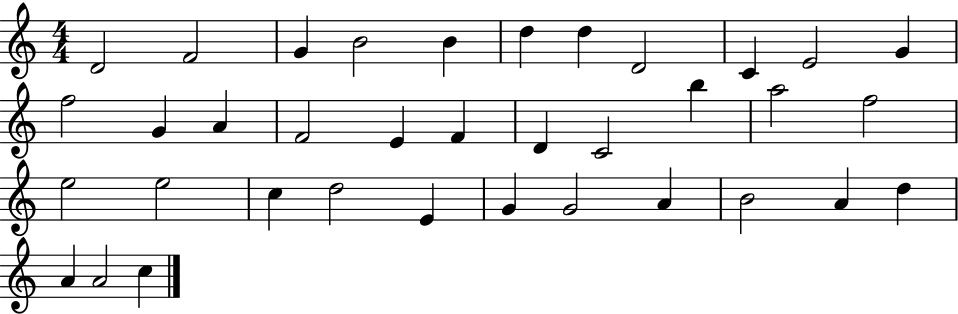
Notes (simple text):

D4/h F4/h G4/q B4/h B4/q D5/q D5/q D4/h C4/q E4/h G4/q F5/h G4/q A4/q F4/h E4/q F4/q D4/q C4/h B5/q A5/h F5/h E5/h E5/h C5/q D5/h E4/q G4/q G4/h A4/q B4/h A4/q D5/q A4/q A4/h C5/q